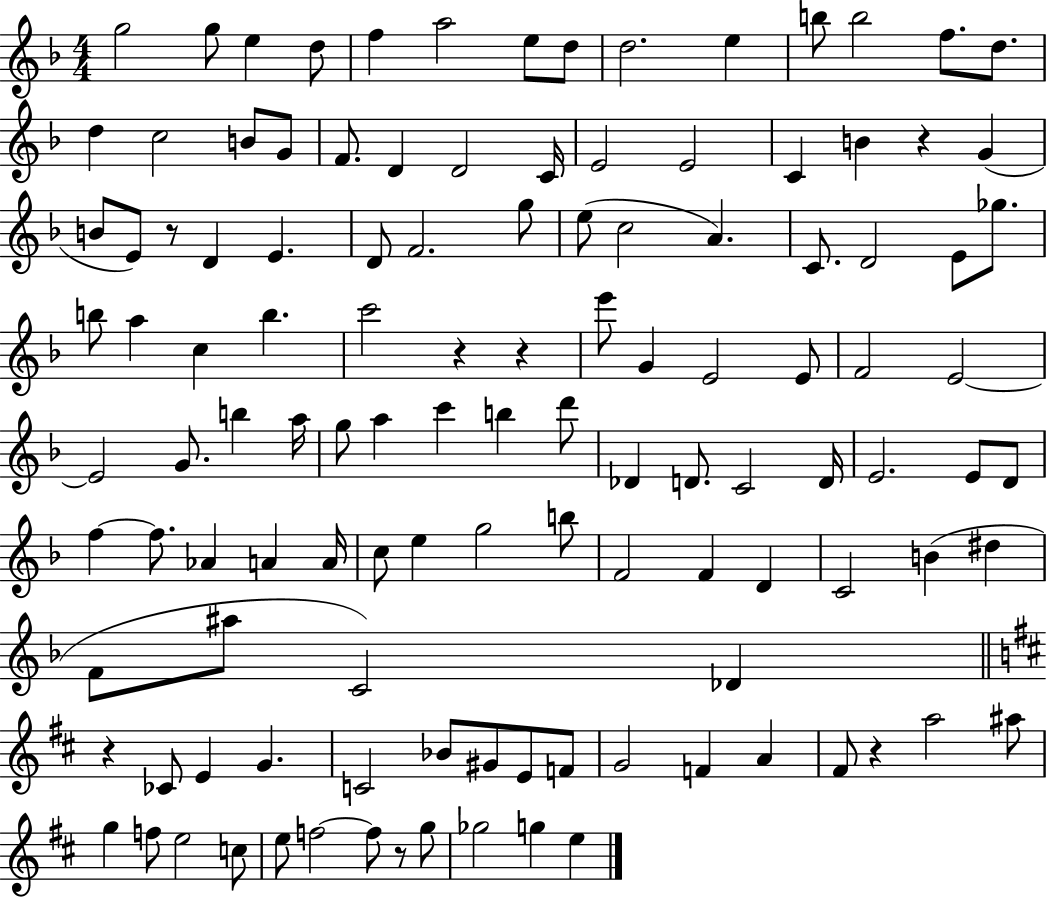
{
  \clef treble
  \numericTimeSignature
  \time 4/4
  \key f \major
  g''2 g''8 e''4 d''8 | f''4 a''2 e''8 d''8 | d''2. e''4 | b''8 b''2 f''8. d''8. | \break d''4 c''2 b'8 g'8 | f'8. d'4 d'2 c'16 | e'2 e'2 | c'4 b'4 r4 g'4( | \break b'8 e'8) r8 d'4 e'4. | d'8 f'2. g''8 | e''8( c''2 a'4.) | c'8. d'2 e'8 ges''8. | \break b''8 a''4 c''4 b''4. | c'''2 r4 r4 | e'''8 g'4 e'2 e'8 | f'2 e'2~ | \break e'2 g'8. b''4 a''16 | g''8 a''4 c'''4 b''4 d'''8 | des'4 d'8. c'2 d'16 | e'2. e'8 d'8 | \break f''4~ f''8. aes'4 a'4 a'16 | c''8 e''4 g''2 b''8 | f'2 f'4 d'4 | c'2 b'4( dis''4 | \break f'8 ais''8 c'2) des'4 | \bar "||" \break \key b \minor r4 ces'8 e'4 g'4. | c'2 bes'8 gis'8 e'8 f'8 | g'2 f'4 a'4 | fis'8 r4 a''2 ais''8 | \break g''4 f''8 e''2 c''8 | e''8 f''2~ f''8 r8 g''8 | ges''2 g''4 e''4 | \bar "|."
}